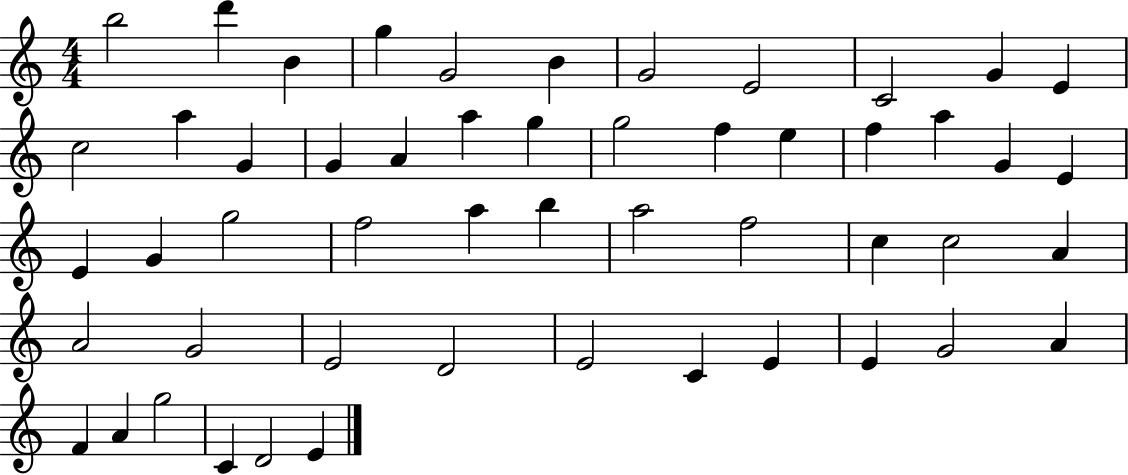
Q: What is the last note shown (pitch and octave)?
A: E4